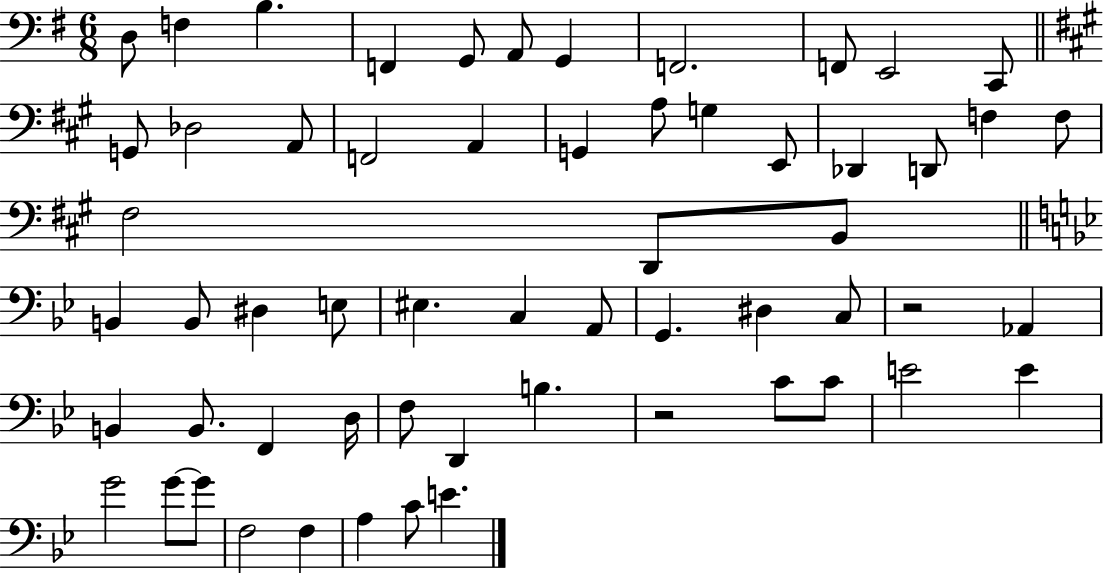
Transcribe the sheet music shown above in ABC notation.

X:1
T:
M:6/8
L:1/8
K:G clef=bass
D, =F,2 B,3 | =F,,2 G,, A,, G,,2 | =F,,6 | =F,, E,,4 C,, ||
K:A clef=bass
=G,, _D,4 A,, | =F,,4 A,,2 | =G,,2 A, =G,2 E,, | _D,,2 =D,, =F,2 =F, |
F,4 D,, B,, ||
K:Gm clef=bass
=B,,2 =B,, ^D,2 =E, | ^E,3 C,2 A,, | G,,3 ^D,2 C, | z4 _A,,2 |
=B,,2 =B,,3/2 F,,2 D,/2 | F, D,,2 =B,3 | z4 C C | =E4 =E2 |
G4 G- G | F,4 F,2 | A,2 C =E3 |]